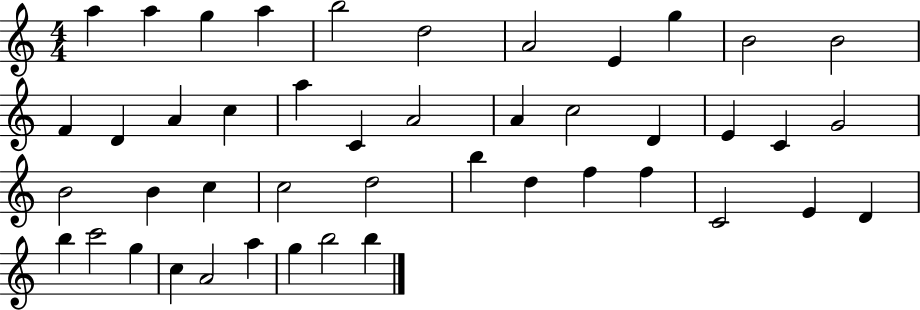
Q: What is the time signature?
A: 4/4